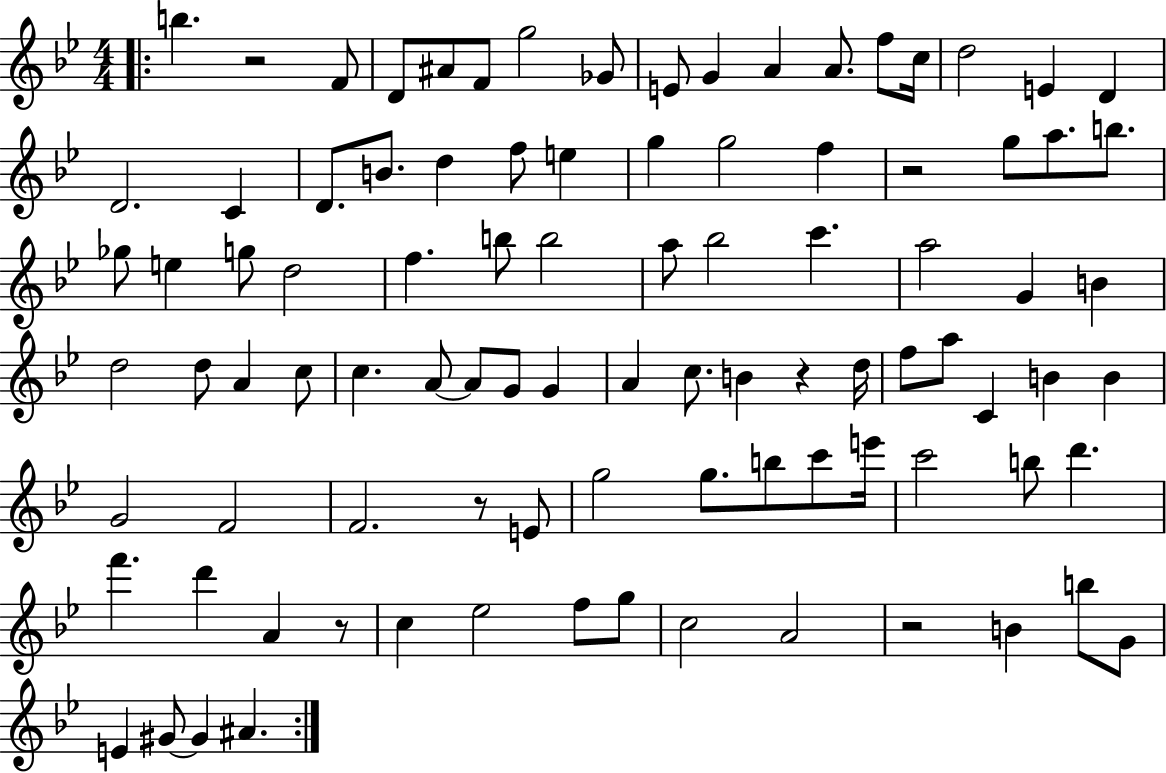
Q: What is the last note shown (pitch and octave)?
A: A#4